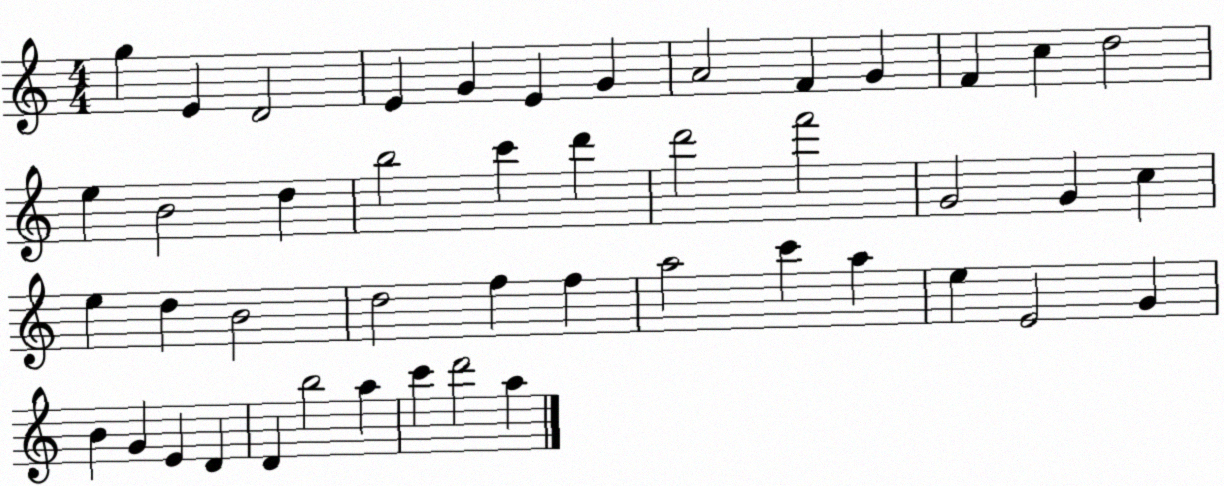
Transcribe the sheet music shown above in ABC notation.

X:1
T:
M:4/4
L:1/8
K:C
g2 E2 D4 | E2 G2 E2 G2 | A4 F2 G2 | F2 c2 d4 |
e2 B4 d2 | b4 c'2 d'2 | d'4 f'4 | G4 G2 c2 |
e2 d2 B4 | d4 f2 f2 | a4 c'2 a2 | e2 E4 G2 |
B2 G2 E2 D2 | D2 b4 a2 | c'2 d'4 a2 |]